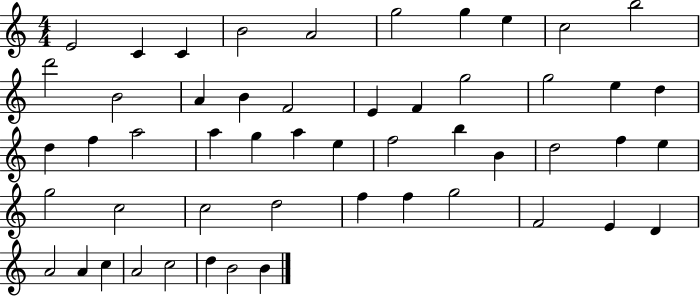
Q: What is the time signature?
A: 4/4